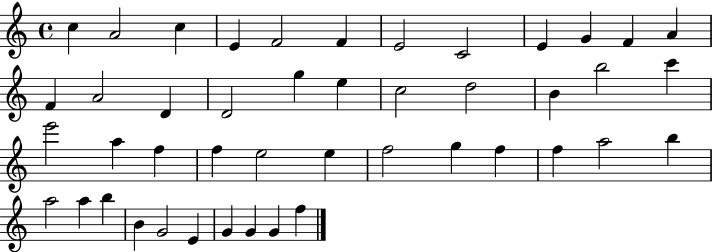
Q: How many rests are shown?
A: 0